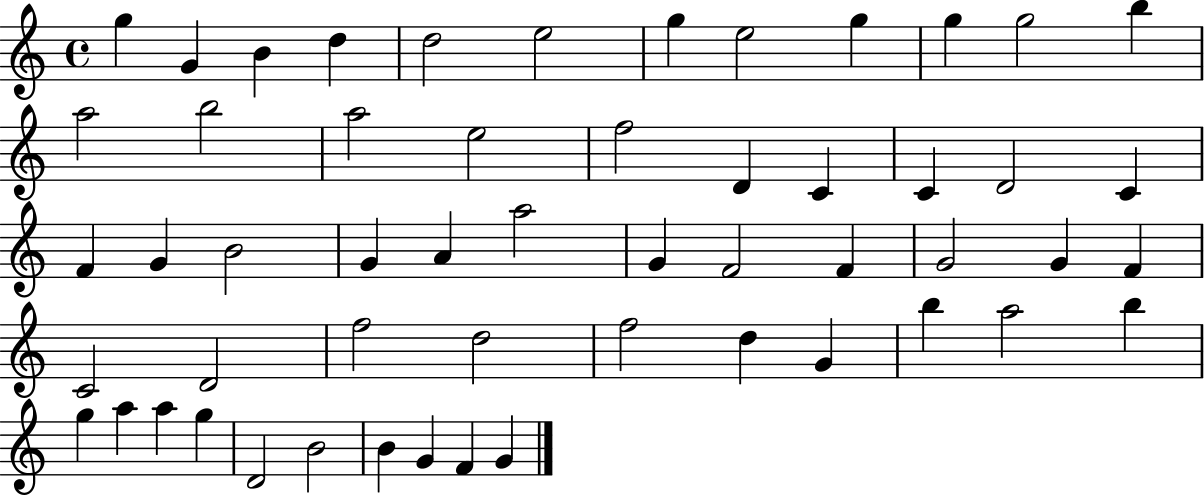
X:1
T:
M:C
L:1/8
K:C
g2 G2 B2 d2 | d4 e4 | g2 e4 g2 | g2 g4 b2 |
a4 b4 | a4 e4 | f4 D2 C2 | C2 D4 C2 |
F2 G2 B4 | G2 A2 a4 | G2 F4 F2 | G4 G2 F2 |
C4 D4 | f4 d4 | f4 d2 G2 | b2 a4 b2 |
g2 a2 a2 g2 | D4 B4 | B2 G2 F2 G2 |]